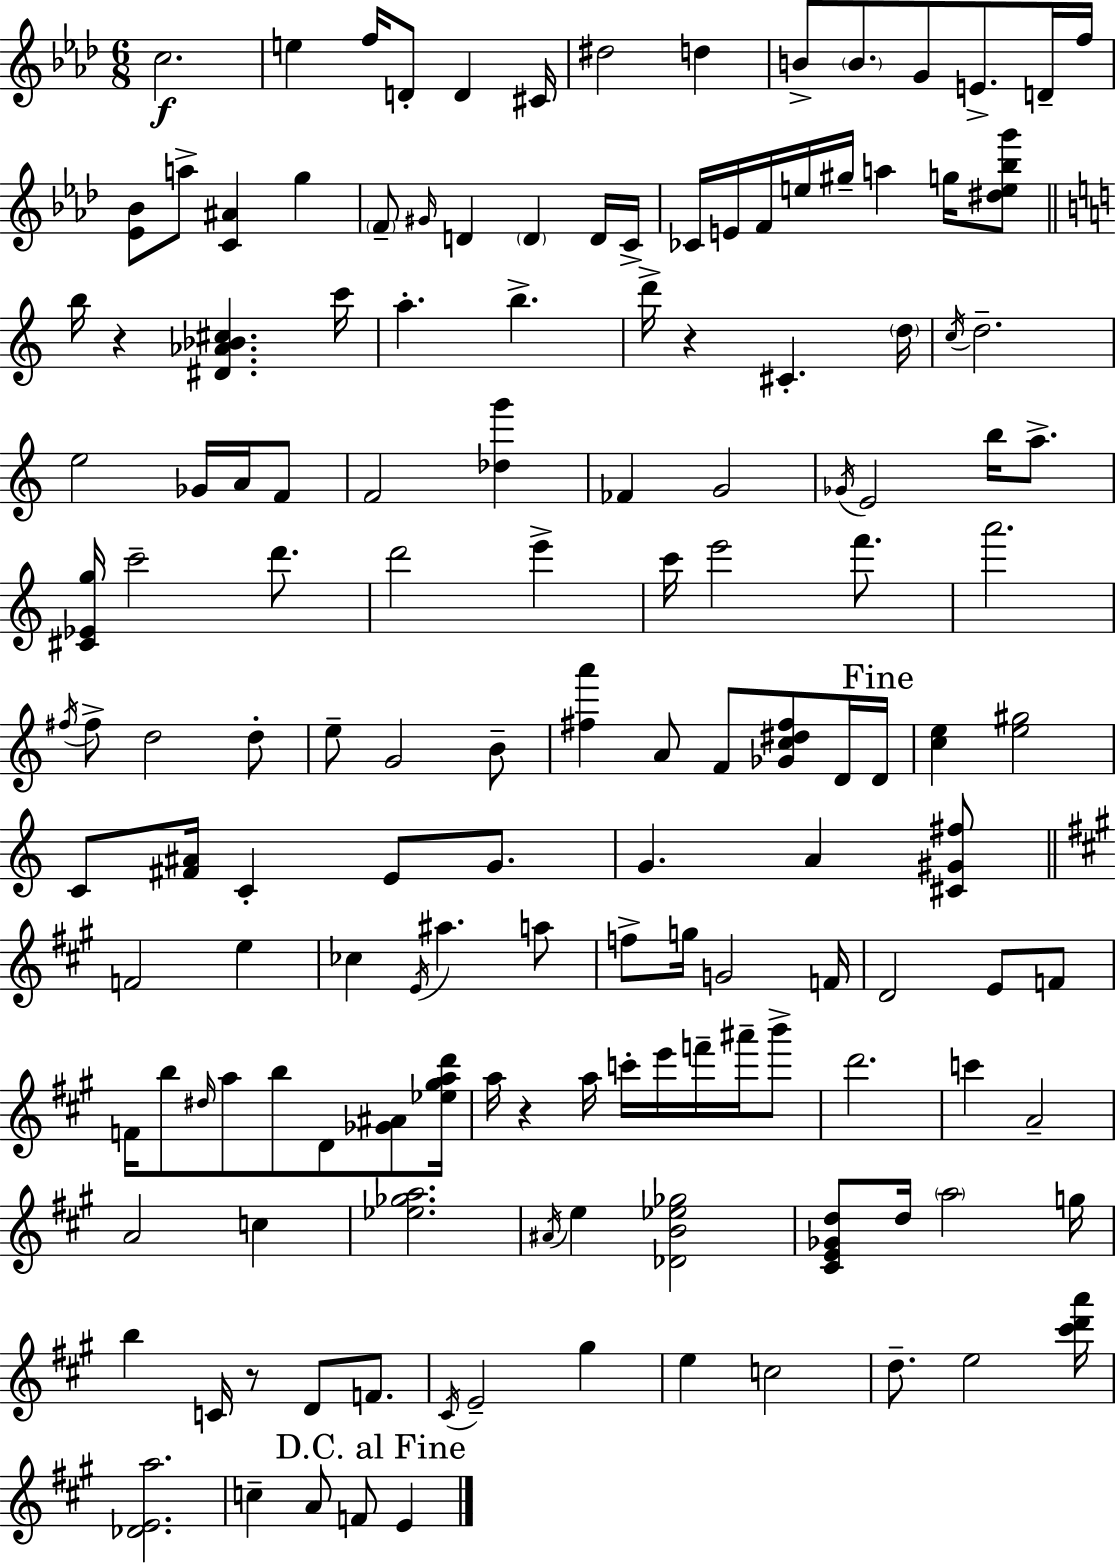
{
  \clef treble
  \numericTimeSignature
  \time 6/8
  \key aes \major
  c''2.\f | e''4 f''16 d'8-. d'4 cis'16 | dis''2 d''4 | b'8-> \parenthesize b'8. g'8 e'8.-> d'16-- f''16 | \break <ees' bes'>8 a''8-> <c' ais'>4 g''4 | \parenthesize f'8-- \grace { gis'16 } d'4 \parenthesize d'4 d'16 c'16-> | ces'16 e'16 f'16 e''16 gis''16-- a''4 g''16 <dis'' e'' bes'' g'''>8 | \bar "||" \break \key a \minor b''16 r4 <dis' aes' bes' cis''>4. c'''16 | a''4.-. b''4.-> | d'''16-> r4 cis'4.-. \parenthesize d''16 | \acciaccatura { c''16 } d''2.-- | \break e''2 ges'16 a'16 f'8 | f'2 <des'' g'''>4 | fes'4 g'2 | \acciaccatura { ges'16 } e'2 b''16 a''8.-> | \break <cis' ees' g''>16 c'''2-- d'''8. | d'''2 e'''4-> | c'''16 e'''2 f'''8. | a'''2. | \break \acciaccatura { fis''16 } fis''8-> d''2 d''8-. | e''8-- g'2 b'8-- | <fis'' a'''>4 a'8 f'8 <ges' c'' dis'' fis''>8 d'16 d'16 | \once \override Score.RehearsalMark.break-visibility = #begin-of-line-invisible \once \override Score.RehearsalMark.self-alignment-X = #RIGHT \mark "Fine" <c'' e''>4 <e'' gis''>2 | \break c'8 <fis' ais'>16 c'4-. e'8 g'8. | g'4. a'4 <cis' gis' fis''>8 | \bar "||" \break \key a \major f'2 e''4 | ces''4 \acciaccatura { e'16 } ais''4. a''8 | f''8-> g''16 g'2 f'16 | d'2 e'8 f'8 | \break f'16 b''8 \grace { dis''16 } a''8 b''8 d'8 <ges' ais'>8 <ees'' gis'' a'' d'''>16 | a''16 r4 a''16 c'''16-. e'''16 f'''16-- ais'''16-- b'''8-> | d'''2. | c'''4 a'2-- | \break a'2 c''4 | <ees'' ges'' a''>2. | \acciaccatura { ais'16 } e''4 <des' b' ees'' ges''>2 | <cis' e' ges' d''>8 d''16 \parenthesize a''2 g''16 | \break b''4 c'16 r8 d'8 f'8. | \acciaccatura { cis'16 } e'2-- gis''4 | e''4 c''2 | d''8.-- e''2 <cis''' d''' a'''>16 | \break <des' e' a''>2. | c''4-- a'8 f'8 e'4 | \once \override Score.RehearsalMark.break-visibility = #begin-of-line-invisible \once \override Score.RehearsalMark.self-alignment-X = #RIGHT \mark "D.C. al Fine" \bar "|."
}